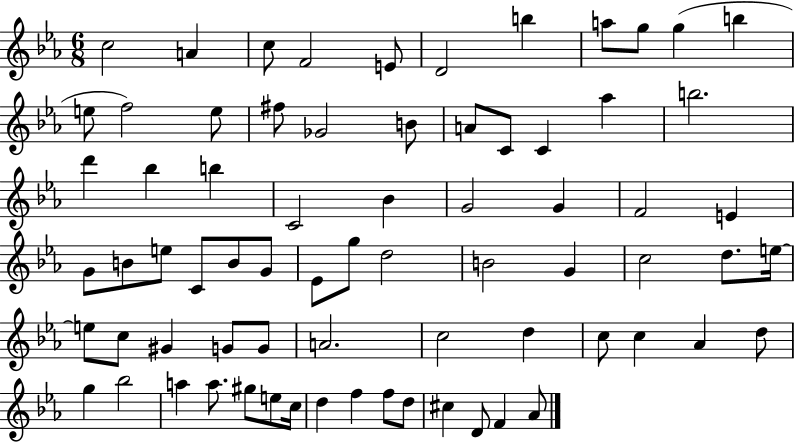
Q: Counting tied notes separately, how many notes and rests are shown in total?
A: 72